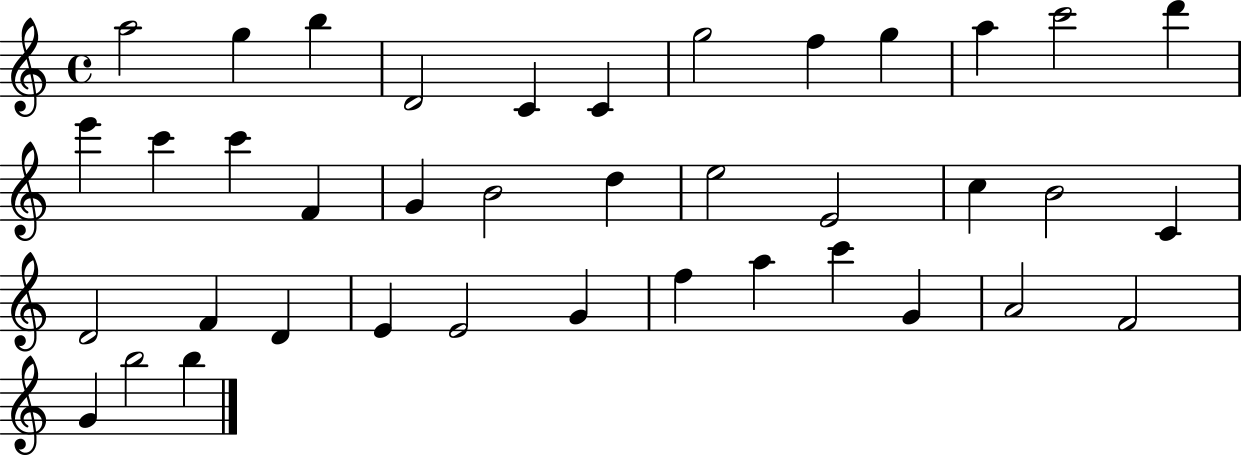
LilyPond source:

{
  \clef treble
  \time 4/4
  \defaultTimeSignature
  \key c \major
  a''2 g''4 b''4 | d'2 c'4 c'4 | g''2 f''4 g''4 | a''4 c'''2 d'''4 | \break e'''4 c'''4 c'''4 f'4 | g'4 b'2 d''4 | e''2 e'2 | c''4 b'2 c'4 | \break d'2 f'4 d'4 | e'4 e'2 g'4 | f''4 a''4 c'''4 g'4 | a'2 f'2 | \break g'4 b''2 b''4 | \bar "|."
}